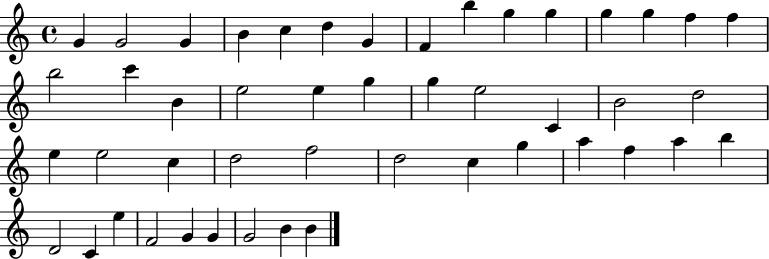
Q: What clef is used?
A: treble